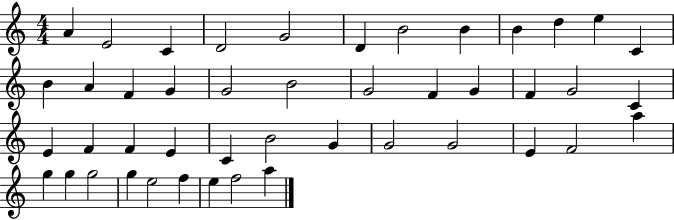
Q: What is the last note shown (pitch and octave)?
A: A5